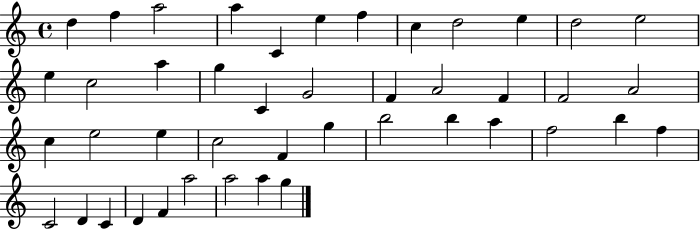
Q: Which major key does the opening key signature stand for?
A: C major